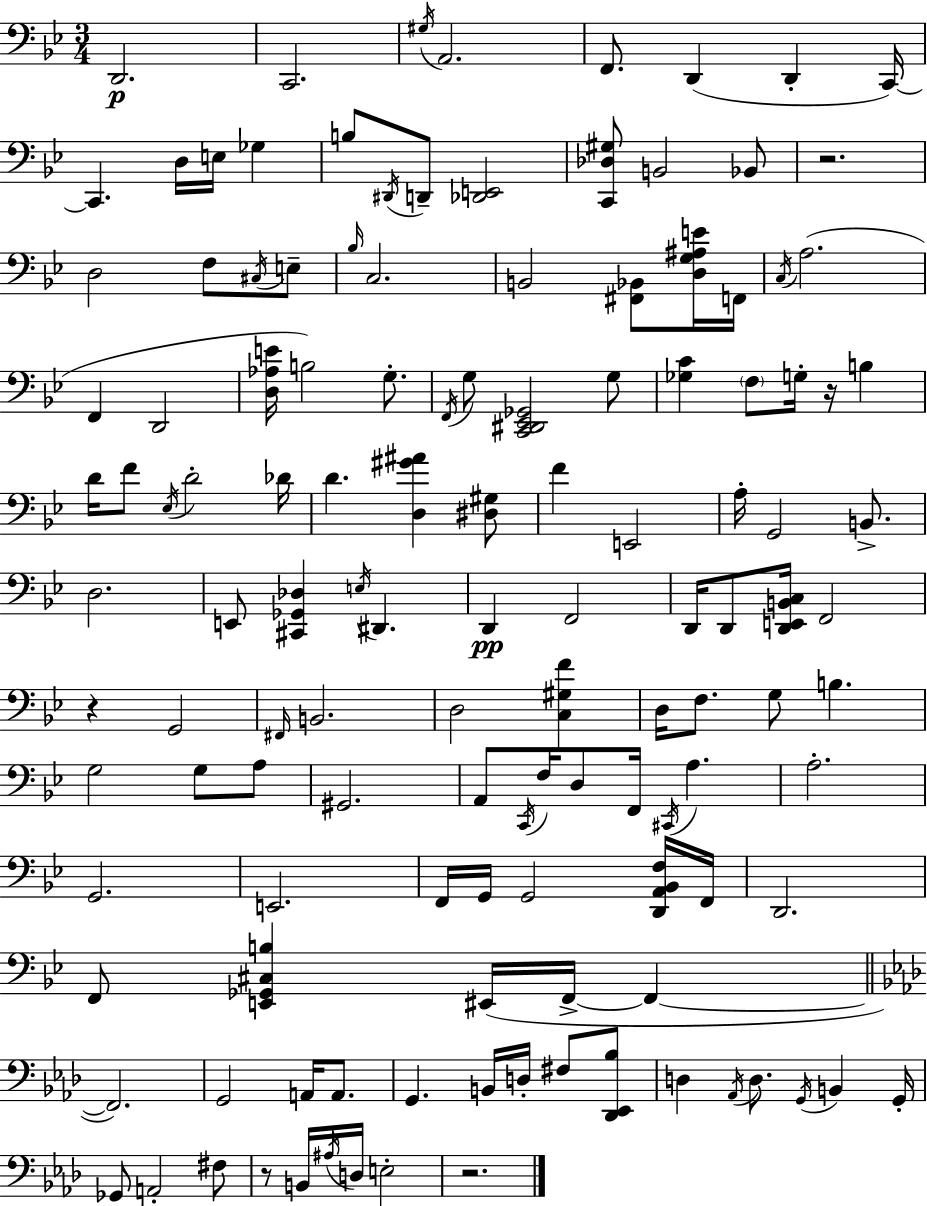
X:1
T:
M:3/4
L:1/8
K:Bb clef=bass
!p!D,,6 | C,,6 | {/^G,/2} A,,6 | F,,3/2 (D,,2 .D,,2 C,,/2-) |
C,,3 D,/2 =E,/2 _G,2 | =B, {/^D,,/2} !tenuto!=D,, [_D,,=E,,]4 | [C,,_D,^G,] =B,,4 _B,, | z6 |
D,4 F, {/^C,/2} !tenuto!=E, | {B,/2} C,6 | =B,,4 [^F,,_B,,] [D,G,^A,=E]/2 =F,,/2 | {/C,/2} (A,6 |
F,,2 D,,4 | [D,_A,=E]/2 =B,4) .G,3/2 | {/F,,/2} G, [C,,^D,,E,,_G,,]4 =G, | [_G,C]2 F, .=G,/2 z/2 =B,2 |
D/2 F {/E,/2} .D4 _D/2 | D3 [D,^G^A]2 [^D,^G,] | F2 =E,,4 | .A,/2 G,,4 !accent!=B,,3/2 |
D,6 | =E,, [^C,,_G,,_D,]2 {/=E,/2} ^D,,3 | !pp!D,,2 F,,4 | D,,/2 D,, [D,,=E,,=B,,C,]/2 F,,4 |
z2 G,,4 | {^F,,/2} =B,,6 | D,4 [C,^G,F]2 | D,/2 F,3/2 G, =B,3 |
G,4 G, A, | ^G,,6 | A,, {/C,,/2} F,/2 D, F,,/2 {/^C,,/2} A,3 | .A,6 |
G,,6 | =E,,6 | F,,/2 G,,/2 G,,4 [D,,A,,B,,F,]/2 F,,/2 | D,,6 |
F,, [=E,,_G,,^C,=B,]2 (^E,,/2 !accent!F,,/2- F,,2- ||
K:Ab clef=bass
F,,6) | G,,4 =A,,/2 =A,,3/2 | G,,3 =B,,/2 .=D,/2 ^F, [_D,,E,,_B,] | =D,2 {/A,,/2} =D,3/2 {/G,,/2} =B,,2 .G,,/2 |
_G,, .=A,,4 ^F, | z =B,,/2 {/^A,/2} =D,/2 .=E,4 | z6 |]